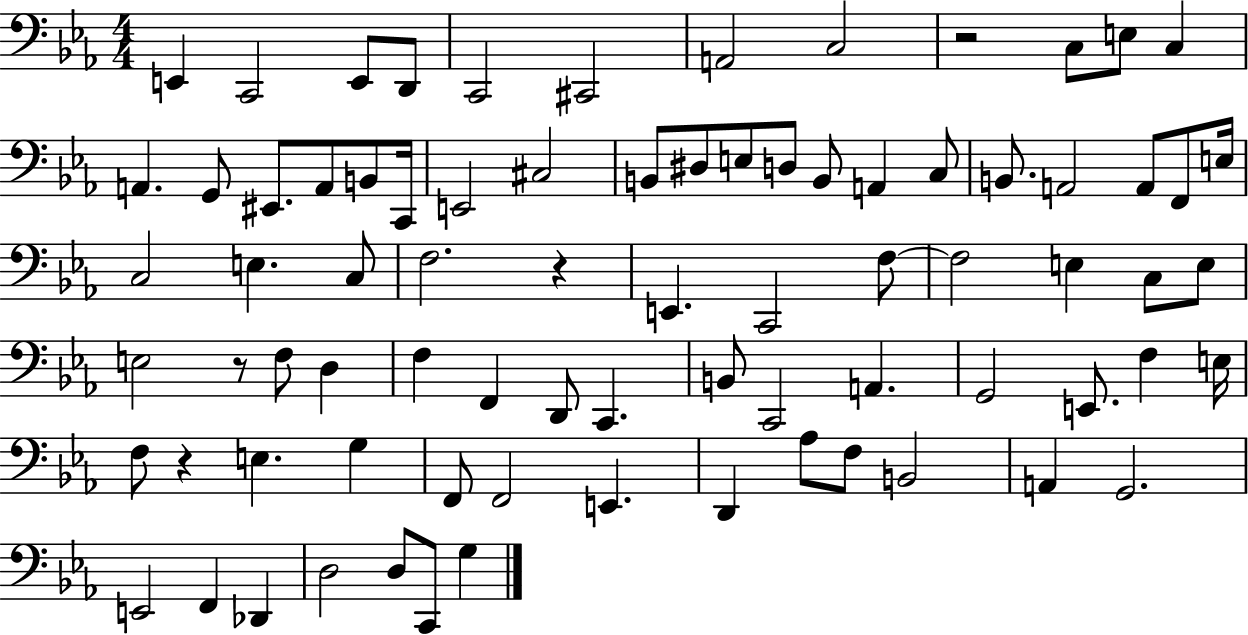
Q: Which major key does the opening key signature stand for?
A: Eb major